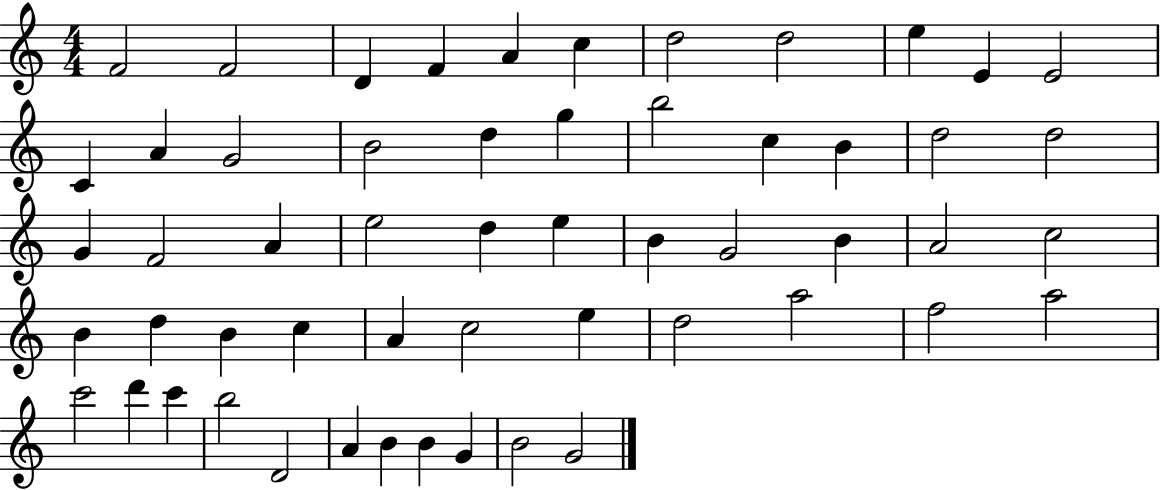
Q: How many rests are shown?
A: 0